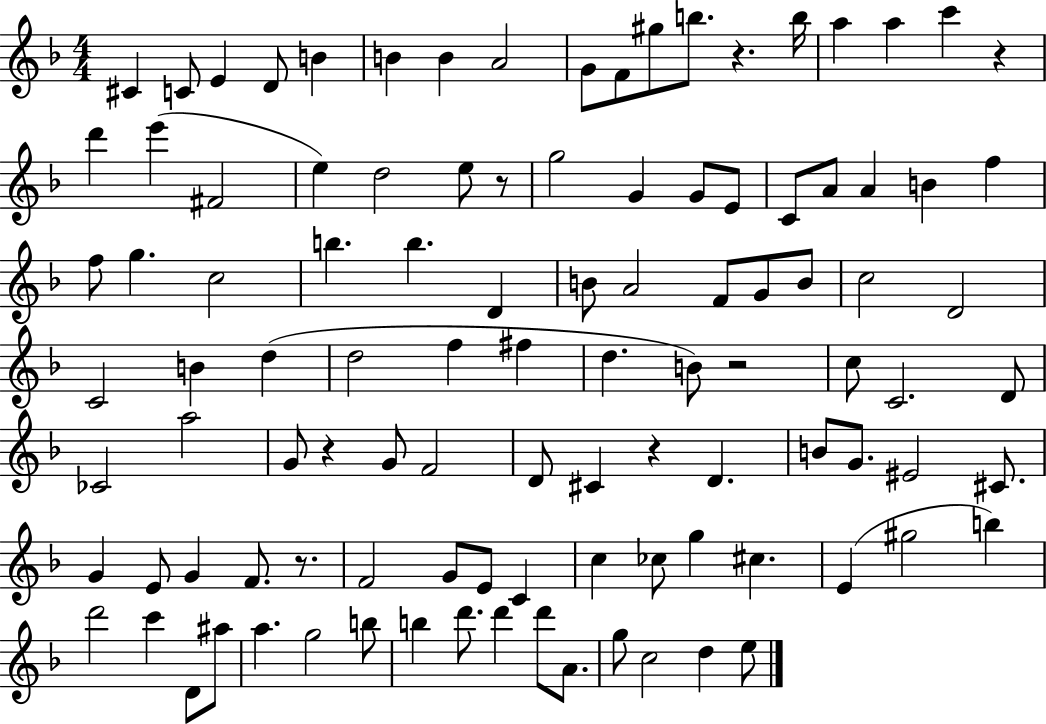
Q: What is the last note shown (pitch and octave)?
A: E5